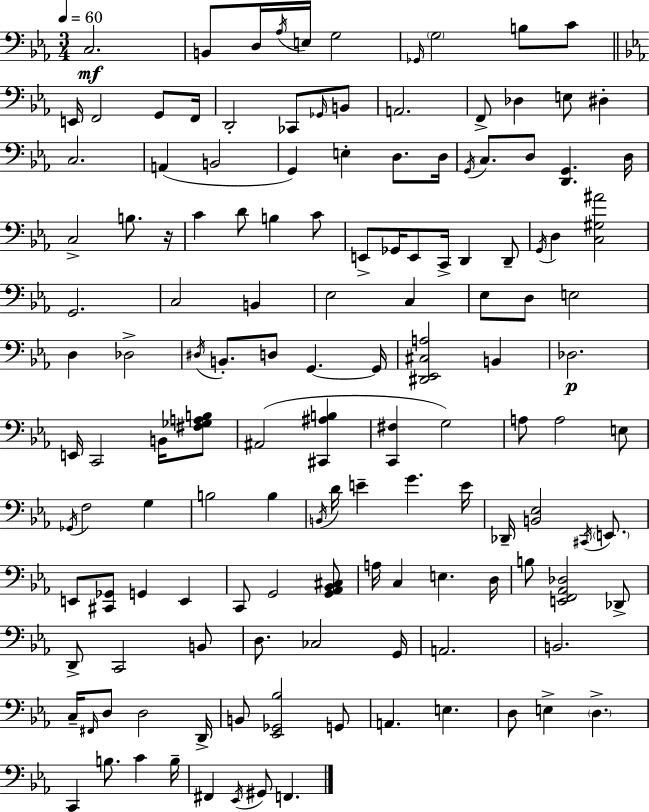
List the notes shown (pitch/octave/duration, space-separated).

C3/h. B2/e D3/s {Ab3/s} E3/s G3/h {Gb2/s} G3/h B3/e C4/e E2/s F2/h G2/e F2/s D2/h Cb2/e {Gb2/s} B2/e A2/h. F2/e Db3/q E3/e D#3/q C3/h. A2/q B2/h G2/q E3/q D3/e. D3/s {G2/s} C3/e. D3/e [D2,G2]/q. D3/s C3/h B3/e. R/s C4/q D4/e B3/q C4/e E2/e Gb2/s E2/e C2/s D2/q D2/e {G2/s} D3/q [C3,G#3,A#4]/h G2/h. C3/h B2/q Eb3/h C3/q Eb3/e D3/e E3/h D3/q Db3/h {D#3/s} B2/e. D3/e G2/q. G2/s [D#2,Eb2,C#3,A3]/h B2/q Db3/h. E2/s C2/h B2/s [F#3,Gb3,A3,B3]/e A#2/h [C#2,A#3,B3]/q [C2,F#3]/q G3/h A3/e A3/h E3/e {Gb2/s} F3/h G3/q B3/h B3/q {B2/s} D4/s E4/q G4/q. E4/s Db2/s [B2,Eb3]/h {C#2/s} E2/e. E2/e [C#2,Gb2]/e G2/q E2/q C2/e G2/h [G2,Ab2,Bb2,C#3]/e A3/s C3/q E3/q. D3/s B3/e [E2,F2,Ab2,Db3]/h Db2/e D2/e C2/h B2/e D3/e. Cb3/h G2/s A2/h. B2/h. C3/s {F#2/s} D3/e D3/h D2/s B2/e [Eb2,Gb2,Bb3]/h G2/e A2/q. E3/q. D3/e E3/q D3/q. C2/q B3/e. C4/q B3/s F#2/q {Eb2/s} G#2/e F2/q.